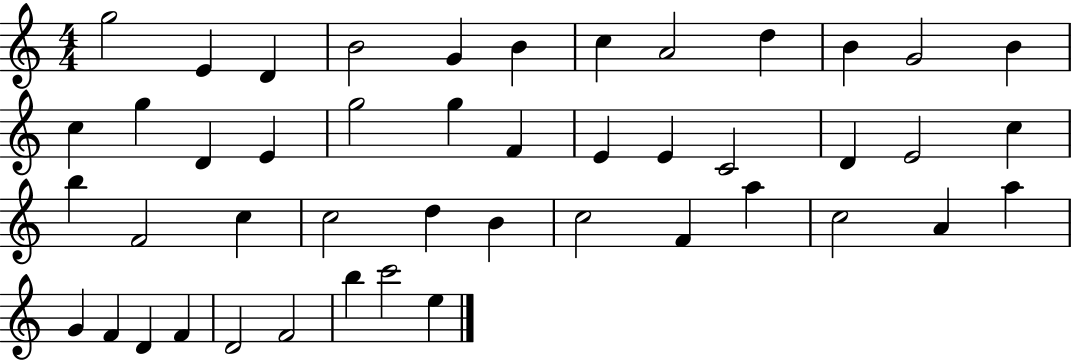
G5/h E4/q D4/q B4/h G4/q B4/q C5/q A4/h D5/q B4/q G4/h B4/q C5/q G5/q D4/q E4/q G5/h G5/q F4/q E4/q E4/q C4/h D4/q E4/h C5/q B5/q F4/h C5/q C5/h D5/q B4/q C5/h F4/q A5/q C5/h A4/q A5/q G4/q F4/q D4/q F4/q D4/h F4/h B5/q C6/h E5/q